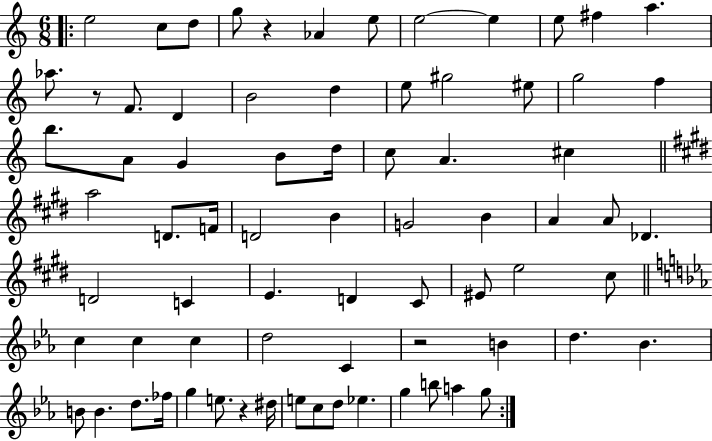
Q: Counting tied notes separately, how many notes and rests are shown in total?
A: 74